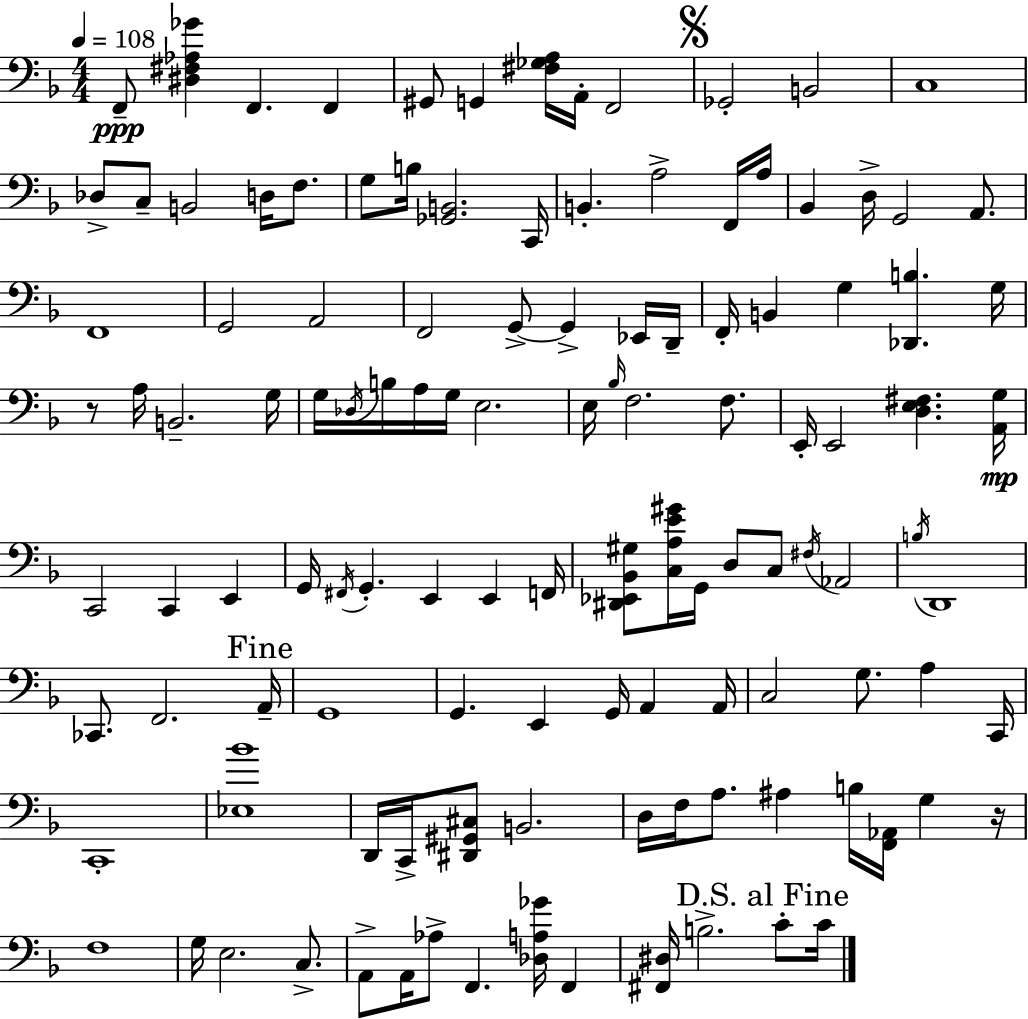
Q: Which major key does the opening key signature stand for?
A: F major